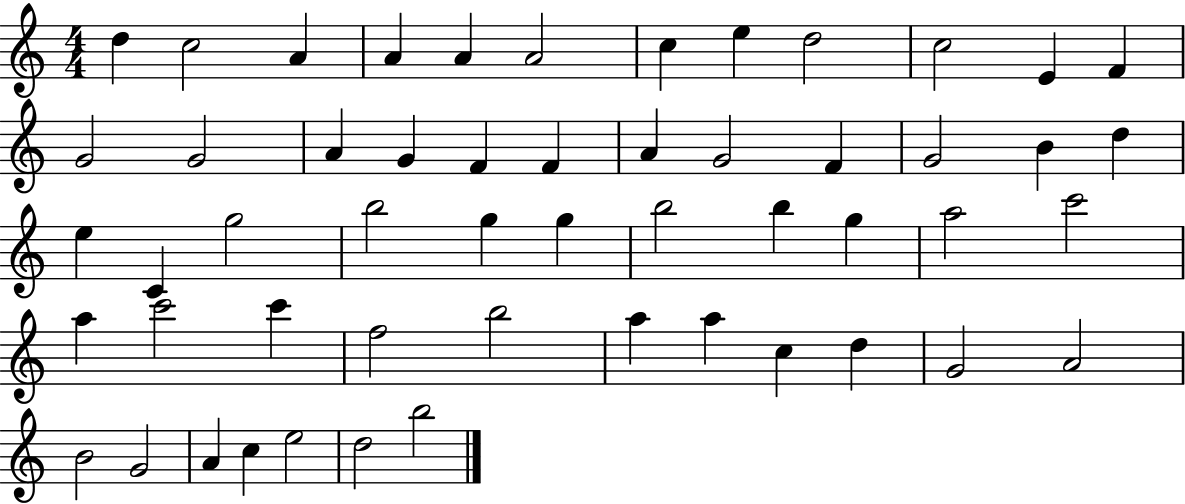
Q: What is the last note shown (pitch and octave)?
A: B5